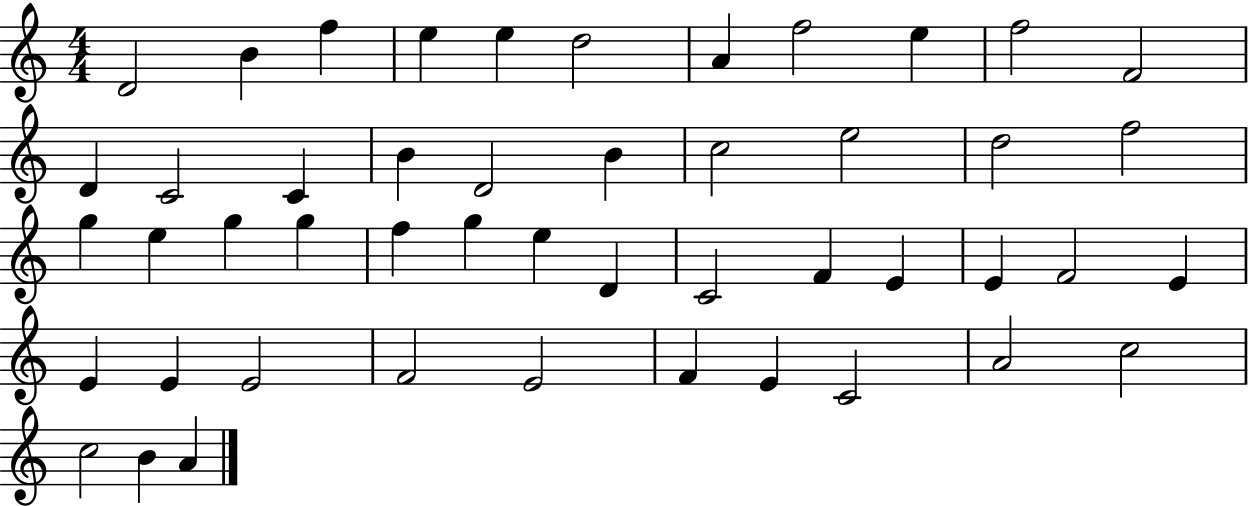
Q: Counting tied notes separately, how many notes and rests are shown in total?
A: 48